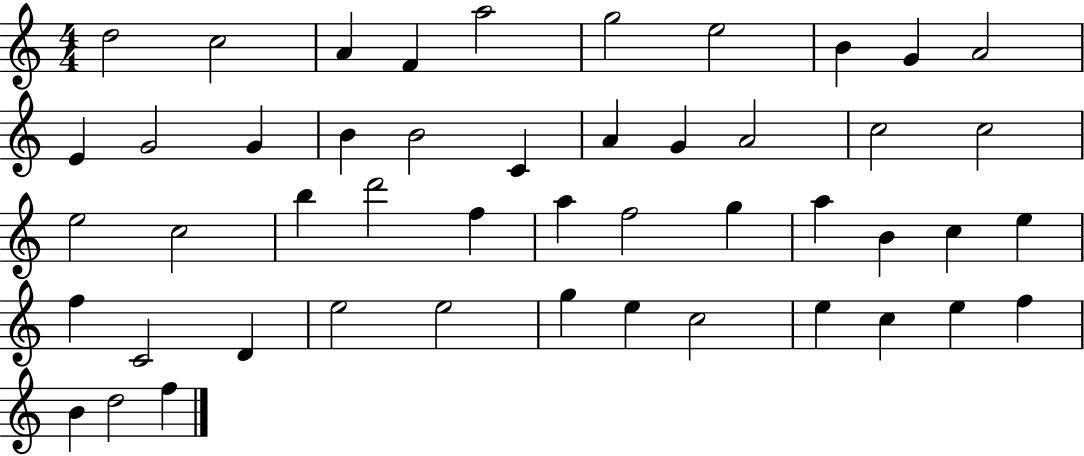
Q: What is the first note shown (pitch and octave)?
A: D5